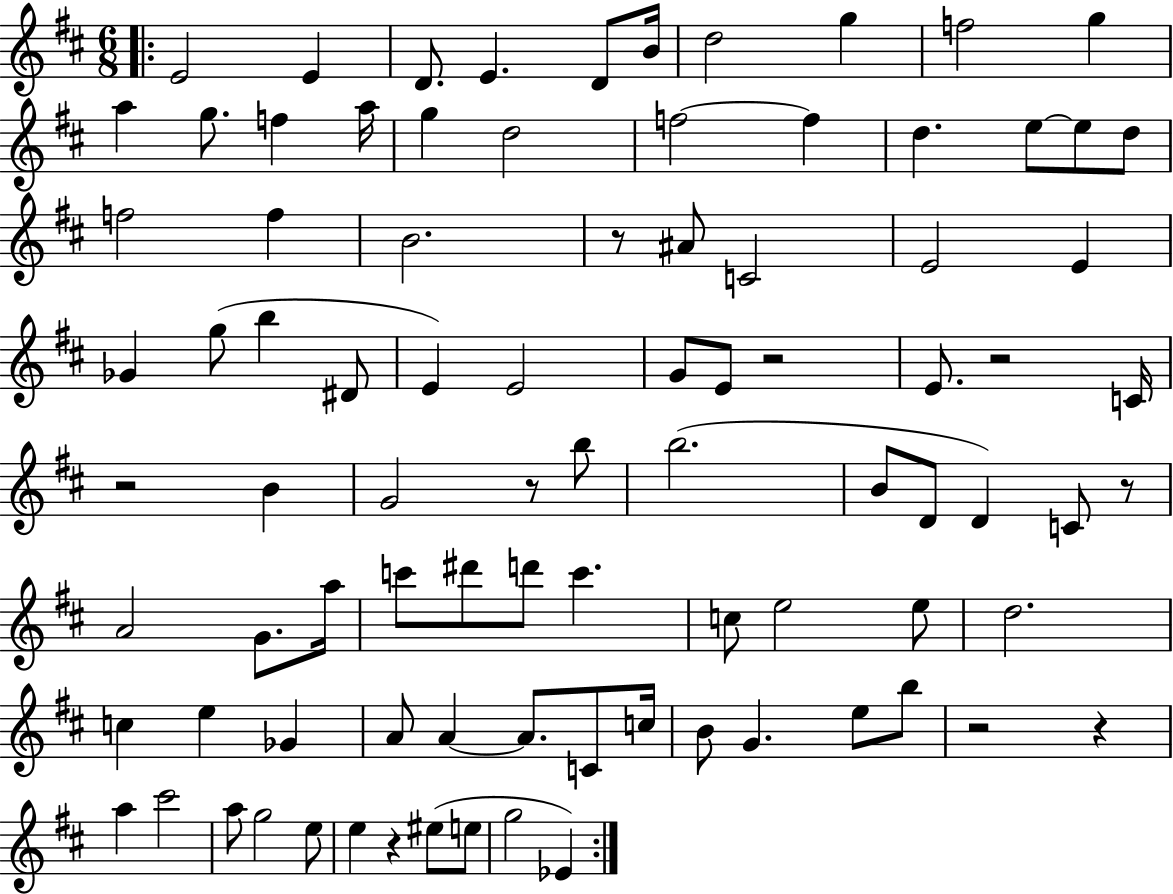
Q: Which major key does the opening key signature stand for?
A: D major